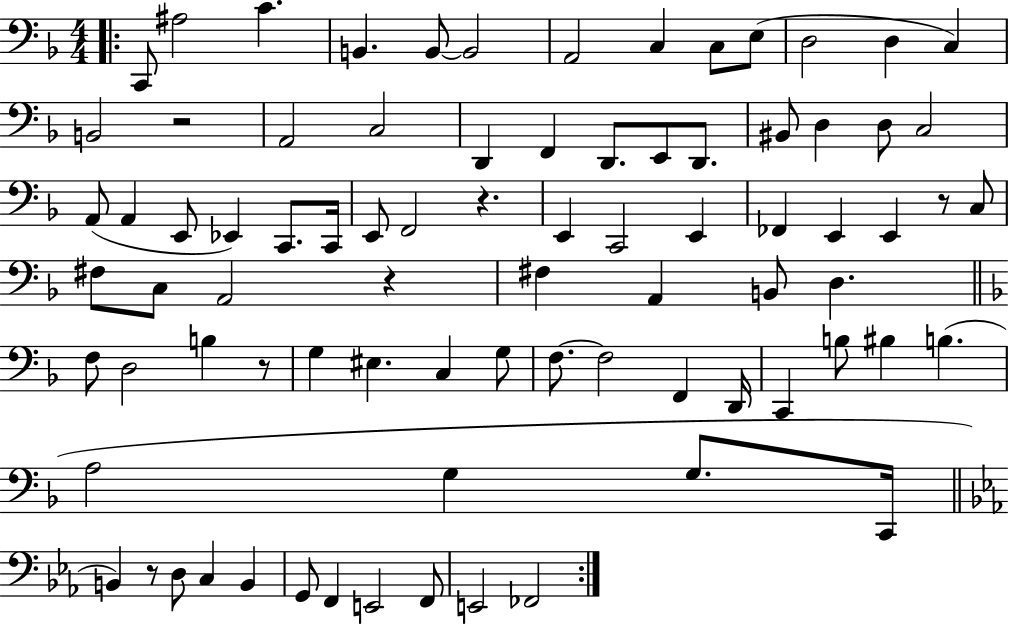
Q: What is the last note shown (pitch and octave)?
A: Fb2